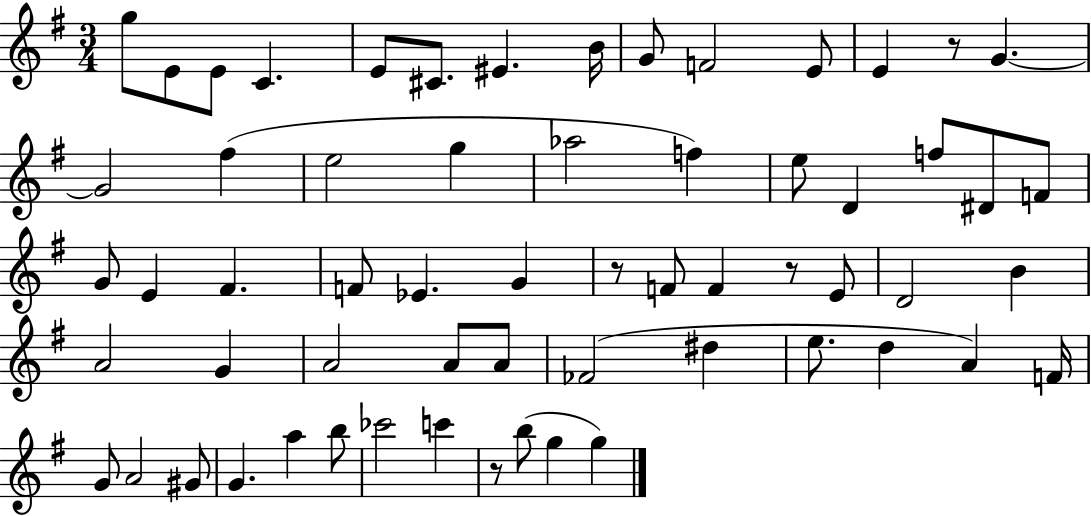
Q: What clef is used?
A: treble